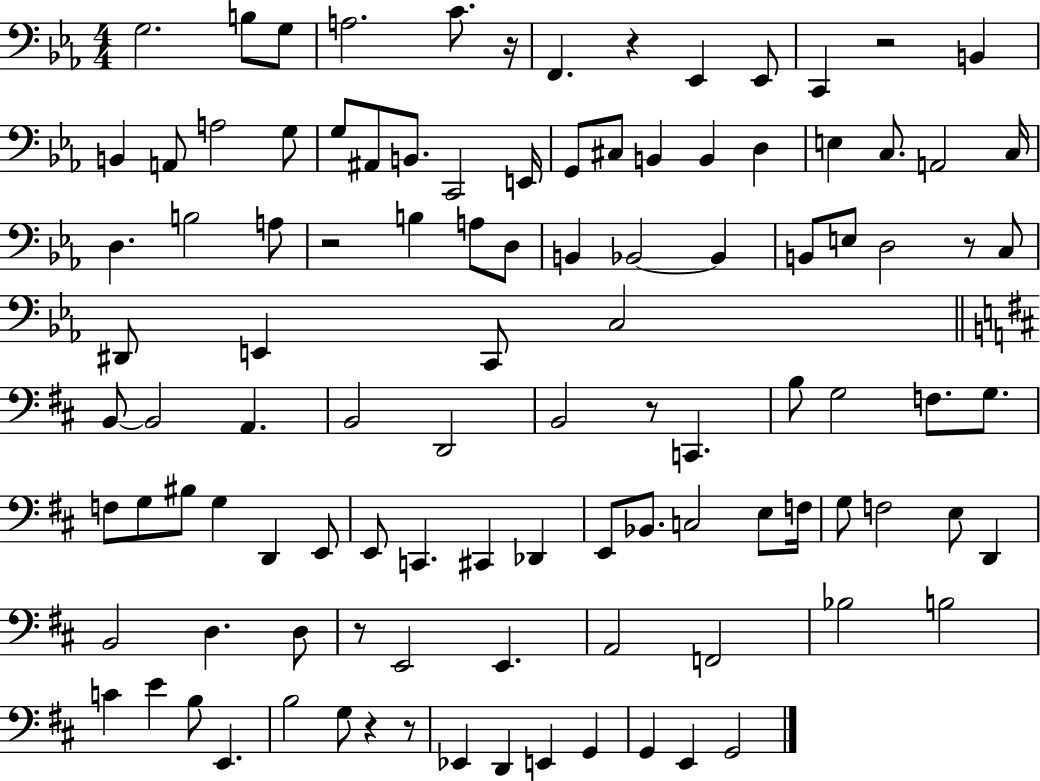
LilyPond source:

{
  \clef bass
  \numericTimeSignature
  \time 4/4
  \key ees \major
  g2. b8 g8 | a2. c'8. r16 | f,4. r4 ees,4 ees,8 | c,4 r2 b,4 | \break b,4 a,8 a2 g8 | g8 ais,8 b,8. c,2 e,16 | g,8 cis8 b,4 b,4 d4 | e4 c8. a,2 c16 | \break d4. b2 a8 | r2 b4 a8 d8 | b,4 bes,2~ bes,4 | b,8 e8 d2 r8 c8 | \break dis,8 e,4 c,8 c2 | \bar "||" \break \key d \major b,8~ b,2 a,4. | b,2 d,2 | b,2 r8 c,4. | b8 g2 f8. g8. | \break f8 g8 bis8 g4 d,4 e,8 | e,8 c,4. cis,4 des,4 | e,8 bes,8. c2 e8 f16 | g8 f2 e8 d,4 | \break b,2 d4. d8 | r8 e,2 e,4. | a,2 f,2 | bes2 b2 | \break c'4 e'4 b8 e,4. | b2 g8 r4 r8 | ees,4 d,4 e,4 g,4 | g,4 e,4 g,2 | \break \bar "|."
}